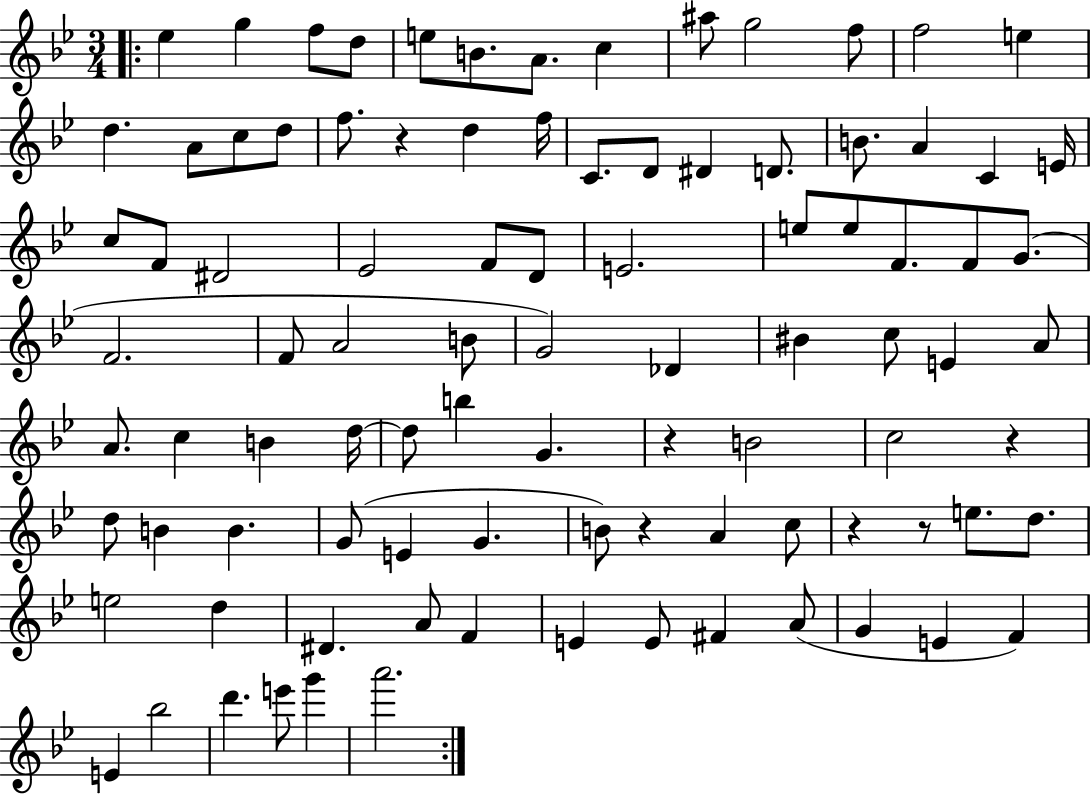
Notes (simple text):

Eb5/q G5/q F5/e D5/e E5/e B4/e. A4/e. C5/q A#5/e G5/h F5/e F5/h E5/q D5/q. A4/e C5/e D5/e F5/e. R/q D5/q F5/s C4/e. D4/e D#4/q D4/e. B4/e. A4/q C4/q E4/s C5/e F4/e D#4/h Eb4/h F4/e D4/e E4/h. E5/e E5/e F4/e. F4/e G4/e. F4/h. F4/e A4/h B4/e G4/h Db4/q B#4/q C5/e E4/q A4/e A4/e. C5/q B4/q D5/s D5/e B5/q G4/q. R/q B4/h C5/h R/q D5/e B4/q B4/q. G4/e E4/q G4/q. B4/e R/q A4/q C5/e R/q R/e E5/e. D5/e. E5/h D5/q D#4/q. A4/e F4/q E4/q E4/e F#4/q A4/e G4/q E4/q F4/q E4/q Bb5/h D6/q. E6/e G6/q A6/h.